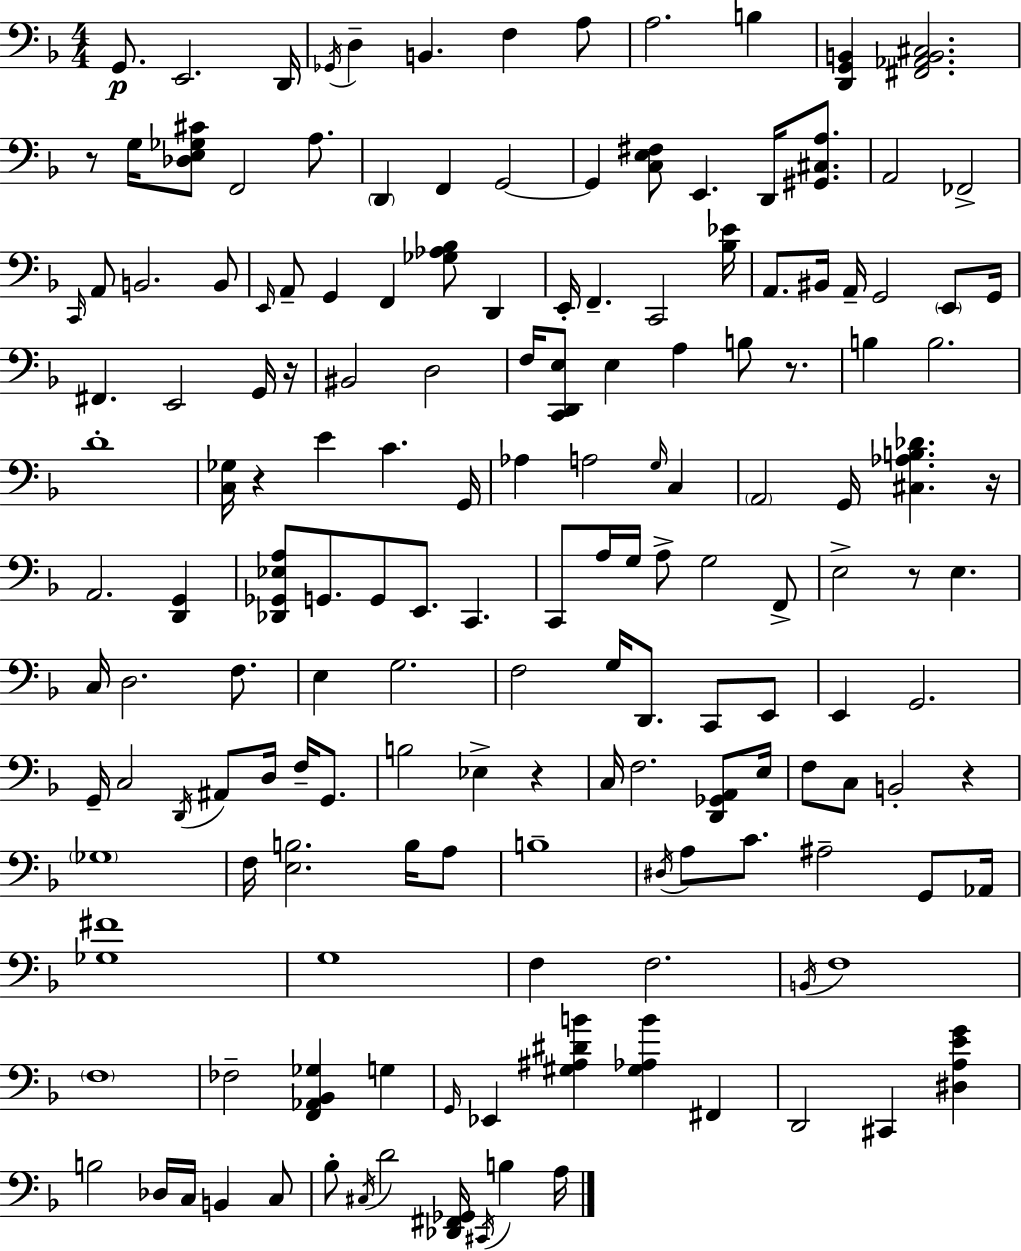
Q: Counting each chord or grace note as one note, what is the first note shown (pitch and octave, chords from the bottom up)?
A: G2